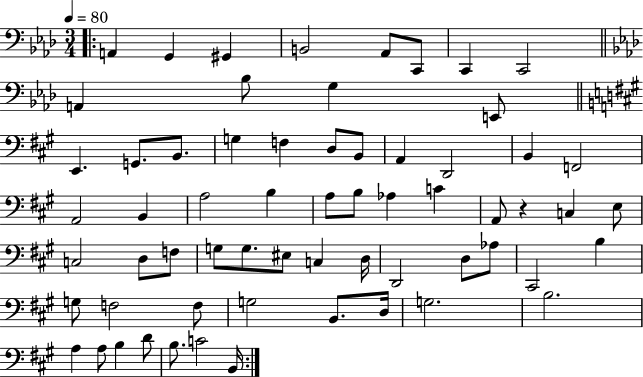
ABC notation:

X:1
T:
M:3/4
L:1/8
Q:1/4=80
K:Ab clef=bass
|: =A,,2 G,,2 ^G,,2 | =B,,4 A,, C,, | C,,2 C,,4 ||
K:Ab clef=bass
=A,,2 B, G,2 =E,, ||
K:A clef=bass
E,,3 =G,,3/2 B,,3/2 | =G,2 =F,2 D, B,, | A,,2 D,,4 | B,,2 =F,,4 |
A,,4 B,,2 | A,4 B,2 | A, B, _A,2 =C2 | A,, z2 =C,2 E, |
=C,4 D, =F, | =G, =G,3/2 ^E, =C,2 D,/2 | D,,4 D, _A, | C,,4 B,2 |
=G, =F,4 =F, | =G,4 B,,3/2 D,/2 | =G,6 | B,6 |
A,2 A, B,2 D | B,3/2 =C4 B,,/2 :|